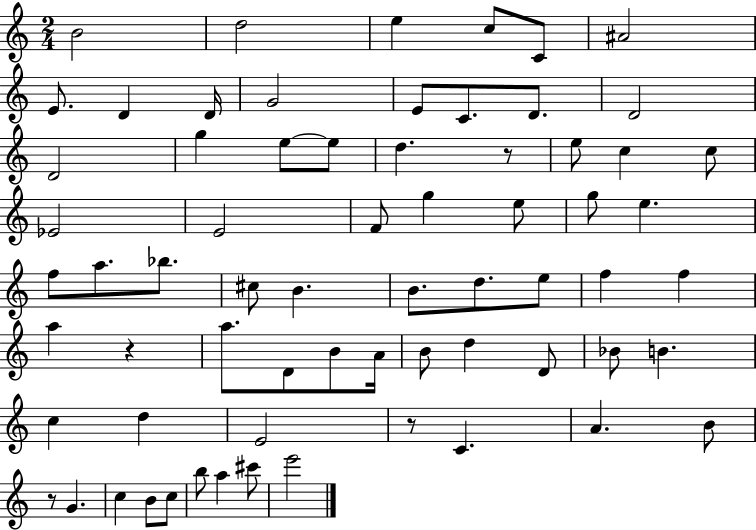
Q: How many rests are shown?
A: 4